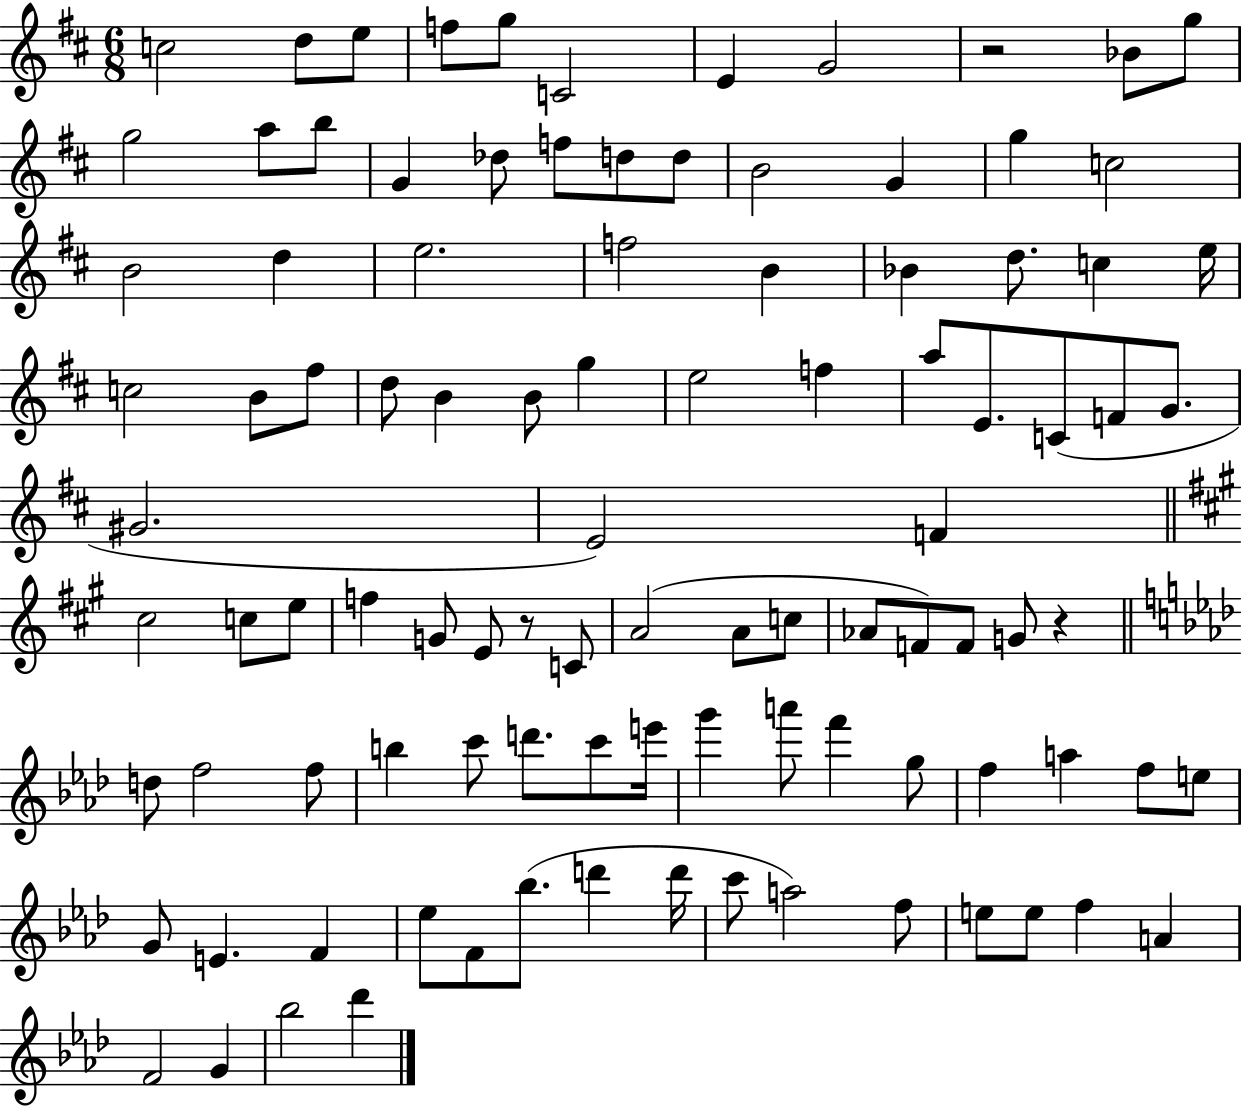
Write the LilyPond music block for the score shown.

{
  \clef treble
  \numericTimeSignature
  \time 6/8
  \key d \major
  c''2 d''8 e''8 | f''8 g''8 c'2 | e'4 g'2 | r2 bes'8 g''8 | \break g''2 a''8 b''8 | g'4 des''8 f''8 d''8 d''8 | b'2 g'4 | g''4 c''2 | \break b'2 d''4 | e''2. | f''2 b'4 | bes'4 d''8. c''4 e''16 | \break c''2 b'8 fis''8 | d''8 b'4 b'8 g''4 | e''2 f''4 | a''8 e'8. c'8( f'8 g'8. | \break gis'2. | e'2) f'4 | \bar "||" \break \key a \major cis''2 c''8 e''8 | f''4 g'8 e'8 r8 c'8 | a'2( a'8 c''8 | aes'8 f'8) f'8 g'8 r4 | \break \bar "||" \break \key aes \major d''8 f''2 f''8 | b''4 c'''8 d'''8. c'''8 e'''16 | g'''4 a'''8 f'''4 g''8 | f''4 a''4 f''8 e''8 | \break g'8 e'4. f'4 | ees''8 f'8 bes''8.( d'''4 d'''16 | c'''8 a''2) f''8 | e''8 e''8 f''4 a'4 | \break f'2 g'4 | bes''2 des'''4 | \bar "|."
}